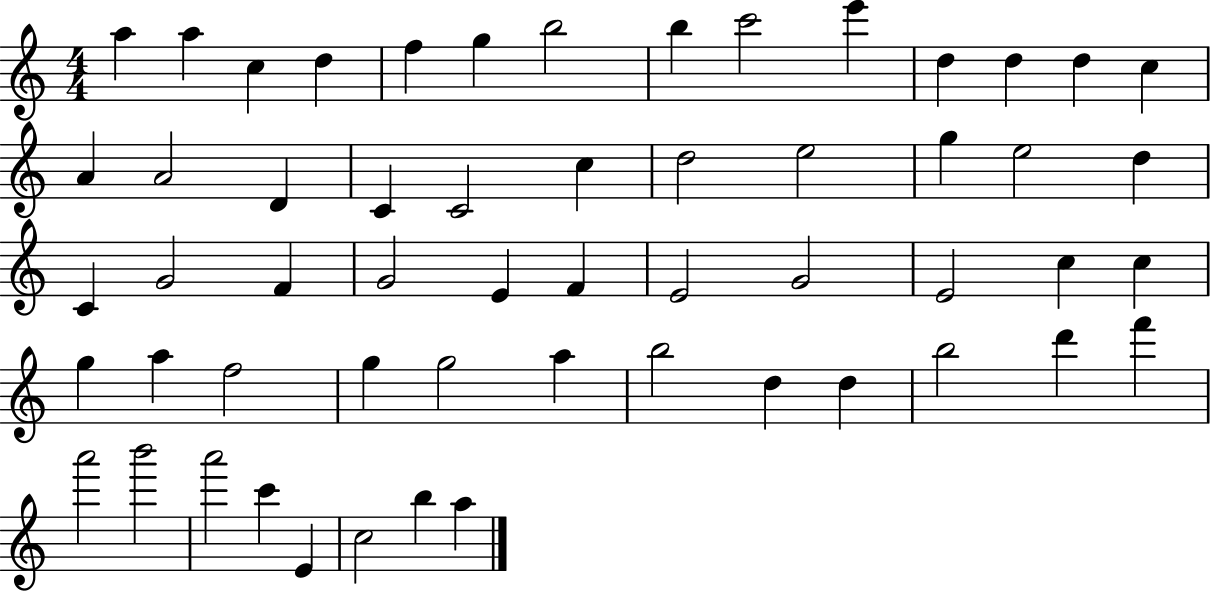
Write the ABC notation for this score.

X:1
T:
M:4/4
L:1/8
K:C
a2 a2 c2 d2 | f2 g2 b4 | b2 c'4 e'2 | d2 d2 d2 c2 |
A2 A4 D2 | C2 C4 c2 | d4 e4 | g2 e4 d2 |
C2 G4 F2 | G4 E2 F2 | E4 G4 | E4 c2 c2 |
g2 a2 f4 | g2 g4 a2 | b4 d2 d2 | b4 d'2 f'2 |
a'4 b'4 | a'4 c'2 E2 | c4 b2 a2 |]